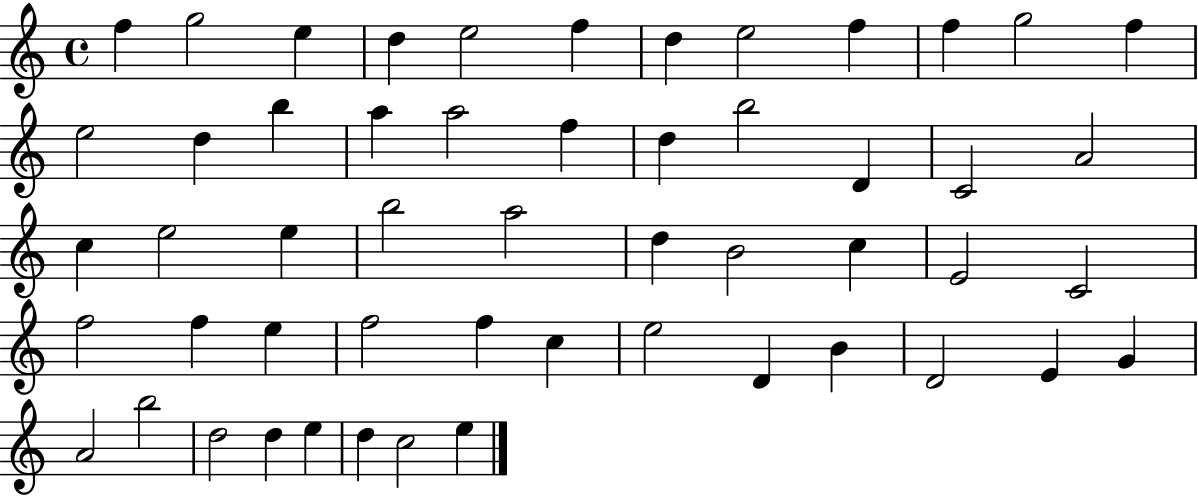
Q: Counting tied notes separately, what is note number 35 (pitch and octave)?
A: F5